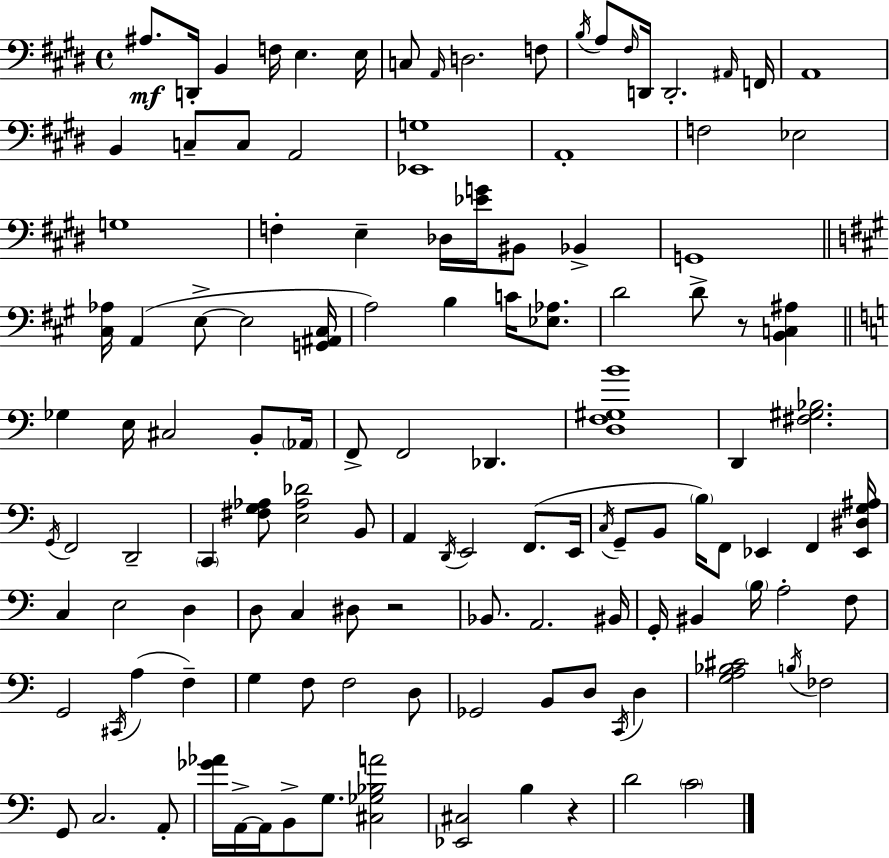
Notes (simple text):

A#3/e. D2/s B2/q F3/s E3/q. E3/s C3/e {A2/s} D3/h. F3/e {B3/s} A3/e {F#3/s} D2/s D2/h. {A#2/s} F2/s A2/w B2/q C3/e C3/e A2/h [Eb2,G3]/w A2/w F3/h Eb3/h G3/w F3/q E3/q Db3/s [Eb4,G4]/s B#2/e Bb2/q G2/w [C#3,Ab3]/s A2/q E3/e E3/h [G2,A#2,C#3]/s A3/h B3/q C4/s [Eb3,Ab3]/e. D4/h D4/e R/e [B2,C3,A#3]/q Gb3/q E3/s C#3/h B2/e Ab2/s F2/e F2/h Db2/q. [D3,F3,G#3,B4]/w D2/q [F#3,G#3,Bb3]/h. {G2/s} F2/h D2/h C2/q [F#3,G3,Ab3]/e [E3,Ab3,Db4]/h B2/e A2/q {D2/s} E2/h F2/e. E2/s {C3/s} G2/e B2/e B3/s F2/e Eb2/q F2/q [Eb2,D#3,G3,A#3]/s C3/q E3/h D3/q D3/e C3/q D#3/e R/h Bb2/e. A2/h. B#2/s G2/s B#2/q B3/s A3/h F3/e G2/h {C#2/s} A3/q F3/q G3/q F3/e F3/h D3/e Gb2/h B2/e D3/e {C2/s} D3/q [G3,A3,Bb3,C#4]/h {B3/s} Fb3/h G2/e C3/h. A2/e [Gb4,Ab4]/s A2/s A2/s B2/e G3/e. [C#3,Gb3,Bb3,A4]/h [Eb2,C#3]/h B3/q R/q D4/h C4/h